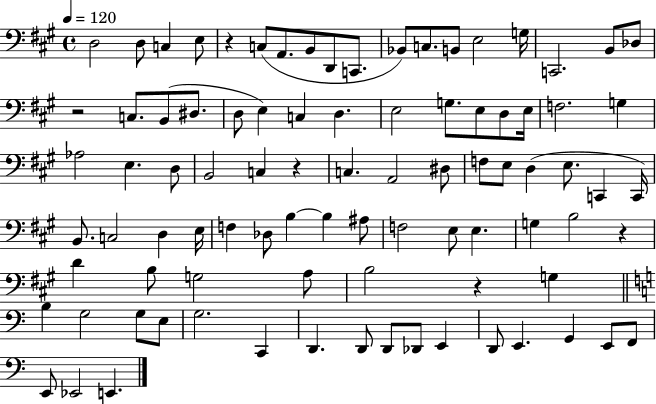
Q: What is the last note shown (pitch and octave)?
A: E2